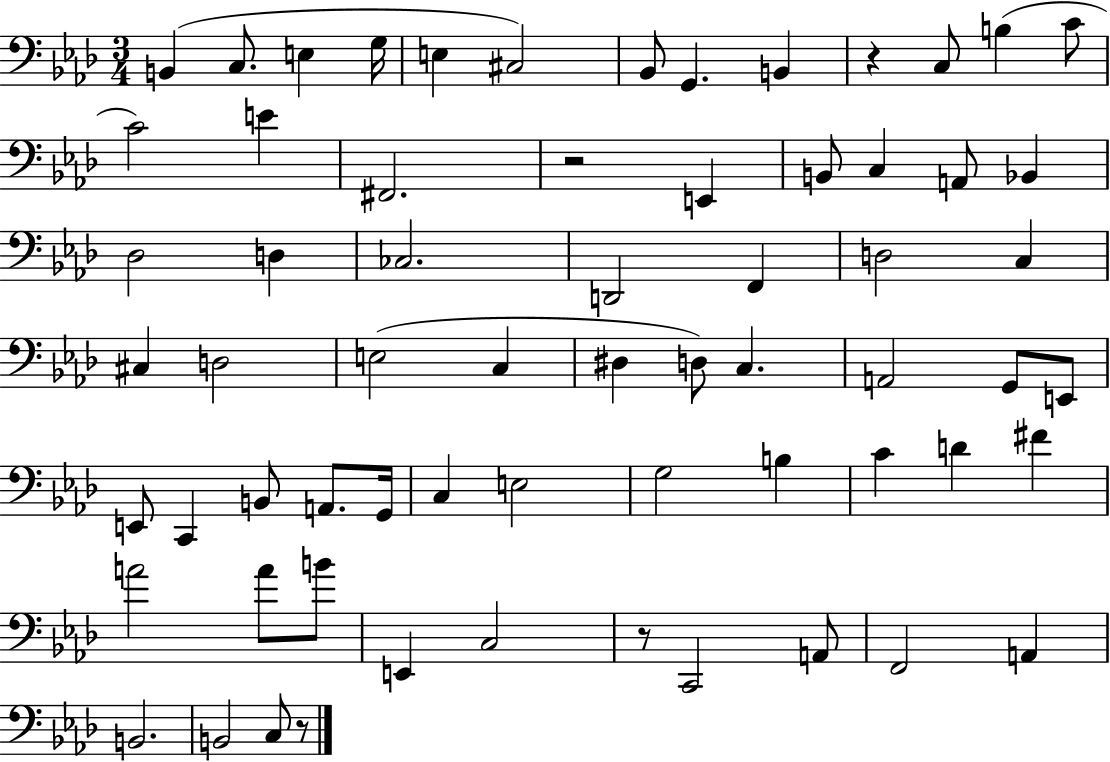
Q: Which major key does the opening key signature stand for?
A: Ab major